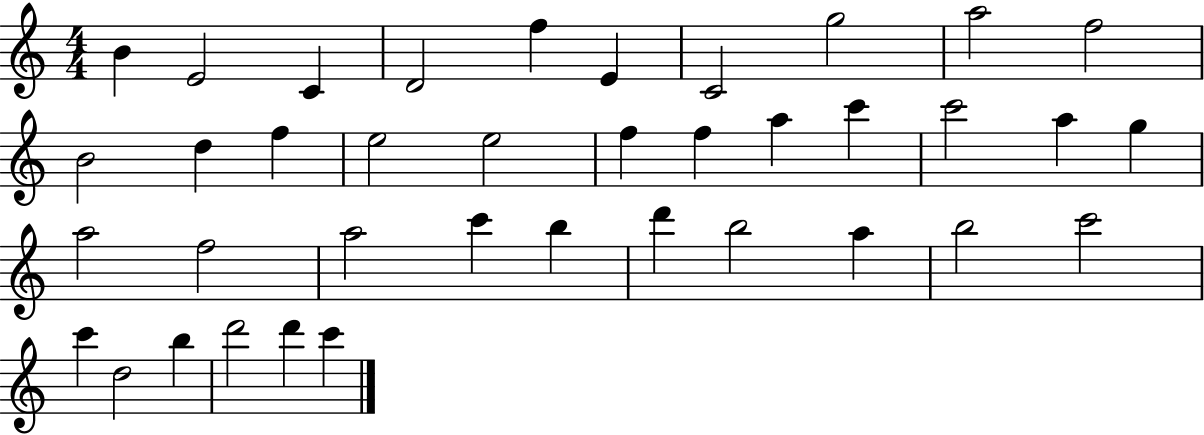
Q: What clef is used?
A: treble